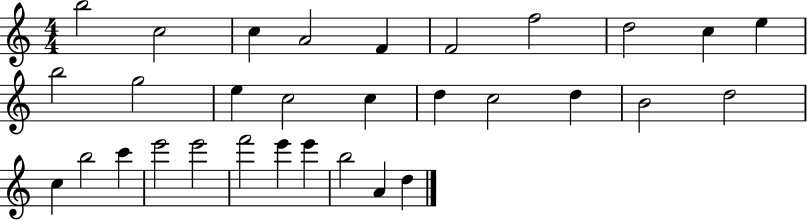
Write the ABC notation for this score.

X:1
T:
M:4/4
L:1/8
K:C
b4 c4 | c2 A4 F2 | F4 f4 | d4 c2 e2 |
b4 g4 | e2 c4 c2 | d2 c4 d2 | B4 d4 |
c2 b4 c'2 | e'4 e'4 | f'4 e'2 e'2 | b4 A2 d2 |]